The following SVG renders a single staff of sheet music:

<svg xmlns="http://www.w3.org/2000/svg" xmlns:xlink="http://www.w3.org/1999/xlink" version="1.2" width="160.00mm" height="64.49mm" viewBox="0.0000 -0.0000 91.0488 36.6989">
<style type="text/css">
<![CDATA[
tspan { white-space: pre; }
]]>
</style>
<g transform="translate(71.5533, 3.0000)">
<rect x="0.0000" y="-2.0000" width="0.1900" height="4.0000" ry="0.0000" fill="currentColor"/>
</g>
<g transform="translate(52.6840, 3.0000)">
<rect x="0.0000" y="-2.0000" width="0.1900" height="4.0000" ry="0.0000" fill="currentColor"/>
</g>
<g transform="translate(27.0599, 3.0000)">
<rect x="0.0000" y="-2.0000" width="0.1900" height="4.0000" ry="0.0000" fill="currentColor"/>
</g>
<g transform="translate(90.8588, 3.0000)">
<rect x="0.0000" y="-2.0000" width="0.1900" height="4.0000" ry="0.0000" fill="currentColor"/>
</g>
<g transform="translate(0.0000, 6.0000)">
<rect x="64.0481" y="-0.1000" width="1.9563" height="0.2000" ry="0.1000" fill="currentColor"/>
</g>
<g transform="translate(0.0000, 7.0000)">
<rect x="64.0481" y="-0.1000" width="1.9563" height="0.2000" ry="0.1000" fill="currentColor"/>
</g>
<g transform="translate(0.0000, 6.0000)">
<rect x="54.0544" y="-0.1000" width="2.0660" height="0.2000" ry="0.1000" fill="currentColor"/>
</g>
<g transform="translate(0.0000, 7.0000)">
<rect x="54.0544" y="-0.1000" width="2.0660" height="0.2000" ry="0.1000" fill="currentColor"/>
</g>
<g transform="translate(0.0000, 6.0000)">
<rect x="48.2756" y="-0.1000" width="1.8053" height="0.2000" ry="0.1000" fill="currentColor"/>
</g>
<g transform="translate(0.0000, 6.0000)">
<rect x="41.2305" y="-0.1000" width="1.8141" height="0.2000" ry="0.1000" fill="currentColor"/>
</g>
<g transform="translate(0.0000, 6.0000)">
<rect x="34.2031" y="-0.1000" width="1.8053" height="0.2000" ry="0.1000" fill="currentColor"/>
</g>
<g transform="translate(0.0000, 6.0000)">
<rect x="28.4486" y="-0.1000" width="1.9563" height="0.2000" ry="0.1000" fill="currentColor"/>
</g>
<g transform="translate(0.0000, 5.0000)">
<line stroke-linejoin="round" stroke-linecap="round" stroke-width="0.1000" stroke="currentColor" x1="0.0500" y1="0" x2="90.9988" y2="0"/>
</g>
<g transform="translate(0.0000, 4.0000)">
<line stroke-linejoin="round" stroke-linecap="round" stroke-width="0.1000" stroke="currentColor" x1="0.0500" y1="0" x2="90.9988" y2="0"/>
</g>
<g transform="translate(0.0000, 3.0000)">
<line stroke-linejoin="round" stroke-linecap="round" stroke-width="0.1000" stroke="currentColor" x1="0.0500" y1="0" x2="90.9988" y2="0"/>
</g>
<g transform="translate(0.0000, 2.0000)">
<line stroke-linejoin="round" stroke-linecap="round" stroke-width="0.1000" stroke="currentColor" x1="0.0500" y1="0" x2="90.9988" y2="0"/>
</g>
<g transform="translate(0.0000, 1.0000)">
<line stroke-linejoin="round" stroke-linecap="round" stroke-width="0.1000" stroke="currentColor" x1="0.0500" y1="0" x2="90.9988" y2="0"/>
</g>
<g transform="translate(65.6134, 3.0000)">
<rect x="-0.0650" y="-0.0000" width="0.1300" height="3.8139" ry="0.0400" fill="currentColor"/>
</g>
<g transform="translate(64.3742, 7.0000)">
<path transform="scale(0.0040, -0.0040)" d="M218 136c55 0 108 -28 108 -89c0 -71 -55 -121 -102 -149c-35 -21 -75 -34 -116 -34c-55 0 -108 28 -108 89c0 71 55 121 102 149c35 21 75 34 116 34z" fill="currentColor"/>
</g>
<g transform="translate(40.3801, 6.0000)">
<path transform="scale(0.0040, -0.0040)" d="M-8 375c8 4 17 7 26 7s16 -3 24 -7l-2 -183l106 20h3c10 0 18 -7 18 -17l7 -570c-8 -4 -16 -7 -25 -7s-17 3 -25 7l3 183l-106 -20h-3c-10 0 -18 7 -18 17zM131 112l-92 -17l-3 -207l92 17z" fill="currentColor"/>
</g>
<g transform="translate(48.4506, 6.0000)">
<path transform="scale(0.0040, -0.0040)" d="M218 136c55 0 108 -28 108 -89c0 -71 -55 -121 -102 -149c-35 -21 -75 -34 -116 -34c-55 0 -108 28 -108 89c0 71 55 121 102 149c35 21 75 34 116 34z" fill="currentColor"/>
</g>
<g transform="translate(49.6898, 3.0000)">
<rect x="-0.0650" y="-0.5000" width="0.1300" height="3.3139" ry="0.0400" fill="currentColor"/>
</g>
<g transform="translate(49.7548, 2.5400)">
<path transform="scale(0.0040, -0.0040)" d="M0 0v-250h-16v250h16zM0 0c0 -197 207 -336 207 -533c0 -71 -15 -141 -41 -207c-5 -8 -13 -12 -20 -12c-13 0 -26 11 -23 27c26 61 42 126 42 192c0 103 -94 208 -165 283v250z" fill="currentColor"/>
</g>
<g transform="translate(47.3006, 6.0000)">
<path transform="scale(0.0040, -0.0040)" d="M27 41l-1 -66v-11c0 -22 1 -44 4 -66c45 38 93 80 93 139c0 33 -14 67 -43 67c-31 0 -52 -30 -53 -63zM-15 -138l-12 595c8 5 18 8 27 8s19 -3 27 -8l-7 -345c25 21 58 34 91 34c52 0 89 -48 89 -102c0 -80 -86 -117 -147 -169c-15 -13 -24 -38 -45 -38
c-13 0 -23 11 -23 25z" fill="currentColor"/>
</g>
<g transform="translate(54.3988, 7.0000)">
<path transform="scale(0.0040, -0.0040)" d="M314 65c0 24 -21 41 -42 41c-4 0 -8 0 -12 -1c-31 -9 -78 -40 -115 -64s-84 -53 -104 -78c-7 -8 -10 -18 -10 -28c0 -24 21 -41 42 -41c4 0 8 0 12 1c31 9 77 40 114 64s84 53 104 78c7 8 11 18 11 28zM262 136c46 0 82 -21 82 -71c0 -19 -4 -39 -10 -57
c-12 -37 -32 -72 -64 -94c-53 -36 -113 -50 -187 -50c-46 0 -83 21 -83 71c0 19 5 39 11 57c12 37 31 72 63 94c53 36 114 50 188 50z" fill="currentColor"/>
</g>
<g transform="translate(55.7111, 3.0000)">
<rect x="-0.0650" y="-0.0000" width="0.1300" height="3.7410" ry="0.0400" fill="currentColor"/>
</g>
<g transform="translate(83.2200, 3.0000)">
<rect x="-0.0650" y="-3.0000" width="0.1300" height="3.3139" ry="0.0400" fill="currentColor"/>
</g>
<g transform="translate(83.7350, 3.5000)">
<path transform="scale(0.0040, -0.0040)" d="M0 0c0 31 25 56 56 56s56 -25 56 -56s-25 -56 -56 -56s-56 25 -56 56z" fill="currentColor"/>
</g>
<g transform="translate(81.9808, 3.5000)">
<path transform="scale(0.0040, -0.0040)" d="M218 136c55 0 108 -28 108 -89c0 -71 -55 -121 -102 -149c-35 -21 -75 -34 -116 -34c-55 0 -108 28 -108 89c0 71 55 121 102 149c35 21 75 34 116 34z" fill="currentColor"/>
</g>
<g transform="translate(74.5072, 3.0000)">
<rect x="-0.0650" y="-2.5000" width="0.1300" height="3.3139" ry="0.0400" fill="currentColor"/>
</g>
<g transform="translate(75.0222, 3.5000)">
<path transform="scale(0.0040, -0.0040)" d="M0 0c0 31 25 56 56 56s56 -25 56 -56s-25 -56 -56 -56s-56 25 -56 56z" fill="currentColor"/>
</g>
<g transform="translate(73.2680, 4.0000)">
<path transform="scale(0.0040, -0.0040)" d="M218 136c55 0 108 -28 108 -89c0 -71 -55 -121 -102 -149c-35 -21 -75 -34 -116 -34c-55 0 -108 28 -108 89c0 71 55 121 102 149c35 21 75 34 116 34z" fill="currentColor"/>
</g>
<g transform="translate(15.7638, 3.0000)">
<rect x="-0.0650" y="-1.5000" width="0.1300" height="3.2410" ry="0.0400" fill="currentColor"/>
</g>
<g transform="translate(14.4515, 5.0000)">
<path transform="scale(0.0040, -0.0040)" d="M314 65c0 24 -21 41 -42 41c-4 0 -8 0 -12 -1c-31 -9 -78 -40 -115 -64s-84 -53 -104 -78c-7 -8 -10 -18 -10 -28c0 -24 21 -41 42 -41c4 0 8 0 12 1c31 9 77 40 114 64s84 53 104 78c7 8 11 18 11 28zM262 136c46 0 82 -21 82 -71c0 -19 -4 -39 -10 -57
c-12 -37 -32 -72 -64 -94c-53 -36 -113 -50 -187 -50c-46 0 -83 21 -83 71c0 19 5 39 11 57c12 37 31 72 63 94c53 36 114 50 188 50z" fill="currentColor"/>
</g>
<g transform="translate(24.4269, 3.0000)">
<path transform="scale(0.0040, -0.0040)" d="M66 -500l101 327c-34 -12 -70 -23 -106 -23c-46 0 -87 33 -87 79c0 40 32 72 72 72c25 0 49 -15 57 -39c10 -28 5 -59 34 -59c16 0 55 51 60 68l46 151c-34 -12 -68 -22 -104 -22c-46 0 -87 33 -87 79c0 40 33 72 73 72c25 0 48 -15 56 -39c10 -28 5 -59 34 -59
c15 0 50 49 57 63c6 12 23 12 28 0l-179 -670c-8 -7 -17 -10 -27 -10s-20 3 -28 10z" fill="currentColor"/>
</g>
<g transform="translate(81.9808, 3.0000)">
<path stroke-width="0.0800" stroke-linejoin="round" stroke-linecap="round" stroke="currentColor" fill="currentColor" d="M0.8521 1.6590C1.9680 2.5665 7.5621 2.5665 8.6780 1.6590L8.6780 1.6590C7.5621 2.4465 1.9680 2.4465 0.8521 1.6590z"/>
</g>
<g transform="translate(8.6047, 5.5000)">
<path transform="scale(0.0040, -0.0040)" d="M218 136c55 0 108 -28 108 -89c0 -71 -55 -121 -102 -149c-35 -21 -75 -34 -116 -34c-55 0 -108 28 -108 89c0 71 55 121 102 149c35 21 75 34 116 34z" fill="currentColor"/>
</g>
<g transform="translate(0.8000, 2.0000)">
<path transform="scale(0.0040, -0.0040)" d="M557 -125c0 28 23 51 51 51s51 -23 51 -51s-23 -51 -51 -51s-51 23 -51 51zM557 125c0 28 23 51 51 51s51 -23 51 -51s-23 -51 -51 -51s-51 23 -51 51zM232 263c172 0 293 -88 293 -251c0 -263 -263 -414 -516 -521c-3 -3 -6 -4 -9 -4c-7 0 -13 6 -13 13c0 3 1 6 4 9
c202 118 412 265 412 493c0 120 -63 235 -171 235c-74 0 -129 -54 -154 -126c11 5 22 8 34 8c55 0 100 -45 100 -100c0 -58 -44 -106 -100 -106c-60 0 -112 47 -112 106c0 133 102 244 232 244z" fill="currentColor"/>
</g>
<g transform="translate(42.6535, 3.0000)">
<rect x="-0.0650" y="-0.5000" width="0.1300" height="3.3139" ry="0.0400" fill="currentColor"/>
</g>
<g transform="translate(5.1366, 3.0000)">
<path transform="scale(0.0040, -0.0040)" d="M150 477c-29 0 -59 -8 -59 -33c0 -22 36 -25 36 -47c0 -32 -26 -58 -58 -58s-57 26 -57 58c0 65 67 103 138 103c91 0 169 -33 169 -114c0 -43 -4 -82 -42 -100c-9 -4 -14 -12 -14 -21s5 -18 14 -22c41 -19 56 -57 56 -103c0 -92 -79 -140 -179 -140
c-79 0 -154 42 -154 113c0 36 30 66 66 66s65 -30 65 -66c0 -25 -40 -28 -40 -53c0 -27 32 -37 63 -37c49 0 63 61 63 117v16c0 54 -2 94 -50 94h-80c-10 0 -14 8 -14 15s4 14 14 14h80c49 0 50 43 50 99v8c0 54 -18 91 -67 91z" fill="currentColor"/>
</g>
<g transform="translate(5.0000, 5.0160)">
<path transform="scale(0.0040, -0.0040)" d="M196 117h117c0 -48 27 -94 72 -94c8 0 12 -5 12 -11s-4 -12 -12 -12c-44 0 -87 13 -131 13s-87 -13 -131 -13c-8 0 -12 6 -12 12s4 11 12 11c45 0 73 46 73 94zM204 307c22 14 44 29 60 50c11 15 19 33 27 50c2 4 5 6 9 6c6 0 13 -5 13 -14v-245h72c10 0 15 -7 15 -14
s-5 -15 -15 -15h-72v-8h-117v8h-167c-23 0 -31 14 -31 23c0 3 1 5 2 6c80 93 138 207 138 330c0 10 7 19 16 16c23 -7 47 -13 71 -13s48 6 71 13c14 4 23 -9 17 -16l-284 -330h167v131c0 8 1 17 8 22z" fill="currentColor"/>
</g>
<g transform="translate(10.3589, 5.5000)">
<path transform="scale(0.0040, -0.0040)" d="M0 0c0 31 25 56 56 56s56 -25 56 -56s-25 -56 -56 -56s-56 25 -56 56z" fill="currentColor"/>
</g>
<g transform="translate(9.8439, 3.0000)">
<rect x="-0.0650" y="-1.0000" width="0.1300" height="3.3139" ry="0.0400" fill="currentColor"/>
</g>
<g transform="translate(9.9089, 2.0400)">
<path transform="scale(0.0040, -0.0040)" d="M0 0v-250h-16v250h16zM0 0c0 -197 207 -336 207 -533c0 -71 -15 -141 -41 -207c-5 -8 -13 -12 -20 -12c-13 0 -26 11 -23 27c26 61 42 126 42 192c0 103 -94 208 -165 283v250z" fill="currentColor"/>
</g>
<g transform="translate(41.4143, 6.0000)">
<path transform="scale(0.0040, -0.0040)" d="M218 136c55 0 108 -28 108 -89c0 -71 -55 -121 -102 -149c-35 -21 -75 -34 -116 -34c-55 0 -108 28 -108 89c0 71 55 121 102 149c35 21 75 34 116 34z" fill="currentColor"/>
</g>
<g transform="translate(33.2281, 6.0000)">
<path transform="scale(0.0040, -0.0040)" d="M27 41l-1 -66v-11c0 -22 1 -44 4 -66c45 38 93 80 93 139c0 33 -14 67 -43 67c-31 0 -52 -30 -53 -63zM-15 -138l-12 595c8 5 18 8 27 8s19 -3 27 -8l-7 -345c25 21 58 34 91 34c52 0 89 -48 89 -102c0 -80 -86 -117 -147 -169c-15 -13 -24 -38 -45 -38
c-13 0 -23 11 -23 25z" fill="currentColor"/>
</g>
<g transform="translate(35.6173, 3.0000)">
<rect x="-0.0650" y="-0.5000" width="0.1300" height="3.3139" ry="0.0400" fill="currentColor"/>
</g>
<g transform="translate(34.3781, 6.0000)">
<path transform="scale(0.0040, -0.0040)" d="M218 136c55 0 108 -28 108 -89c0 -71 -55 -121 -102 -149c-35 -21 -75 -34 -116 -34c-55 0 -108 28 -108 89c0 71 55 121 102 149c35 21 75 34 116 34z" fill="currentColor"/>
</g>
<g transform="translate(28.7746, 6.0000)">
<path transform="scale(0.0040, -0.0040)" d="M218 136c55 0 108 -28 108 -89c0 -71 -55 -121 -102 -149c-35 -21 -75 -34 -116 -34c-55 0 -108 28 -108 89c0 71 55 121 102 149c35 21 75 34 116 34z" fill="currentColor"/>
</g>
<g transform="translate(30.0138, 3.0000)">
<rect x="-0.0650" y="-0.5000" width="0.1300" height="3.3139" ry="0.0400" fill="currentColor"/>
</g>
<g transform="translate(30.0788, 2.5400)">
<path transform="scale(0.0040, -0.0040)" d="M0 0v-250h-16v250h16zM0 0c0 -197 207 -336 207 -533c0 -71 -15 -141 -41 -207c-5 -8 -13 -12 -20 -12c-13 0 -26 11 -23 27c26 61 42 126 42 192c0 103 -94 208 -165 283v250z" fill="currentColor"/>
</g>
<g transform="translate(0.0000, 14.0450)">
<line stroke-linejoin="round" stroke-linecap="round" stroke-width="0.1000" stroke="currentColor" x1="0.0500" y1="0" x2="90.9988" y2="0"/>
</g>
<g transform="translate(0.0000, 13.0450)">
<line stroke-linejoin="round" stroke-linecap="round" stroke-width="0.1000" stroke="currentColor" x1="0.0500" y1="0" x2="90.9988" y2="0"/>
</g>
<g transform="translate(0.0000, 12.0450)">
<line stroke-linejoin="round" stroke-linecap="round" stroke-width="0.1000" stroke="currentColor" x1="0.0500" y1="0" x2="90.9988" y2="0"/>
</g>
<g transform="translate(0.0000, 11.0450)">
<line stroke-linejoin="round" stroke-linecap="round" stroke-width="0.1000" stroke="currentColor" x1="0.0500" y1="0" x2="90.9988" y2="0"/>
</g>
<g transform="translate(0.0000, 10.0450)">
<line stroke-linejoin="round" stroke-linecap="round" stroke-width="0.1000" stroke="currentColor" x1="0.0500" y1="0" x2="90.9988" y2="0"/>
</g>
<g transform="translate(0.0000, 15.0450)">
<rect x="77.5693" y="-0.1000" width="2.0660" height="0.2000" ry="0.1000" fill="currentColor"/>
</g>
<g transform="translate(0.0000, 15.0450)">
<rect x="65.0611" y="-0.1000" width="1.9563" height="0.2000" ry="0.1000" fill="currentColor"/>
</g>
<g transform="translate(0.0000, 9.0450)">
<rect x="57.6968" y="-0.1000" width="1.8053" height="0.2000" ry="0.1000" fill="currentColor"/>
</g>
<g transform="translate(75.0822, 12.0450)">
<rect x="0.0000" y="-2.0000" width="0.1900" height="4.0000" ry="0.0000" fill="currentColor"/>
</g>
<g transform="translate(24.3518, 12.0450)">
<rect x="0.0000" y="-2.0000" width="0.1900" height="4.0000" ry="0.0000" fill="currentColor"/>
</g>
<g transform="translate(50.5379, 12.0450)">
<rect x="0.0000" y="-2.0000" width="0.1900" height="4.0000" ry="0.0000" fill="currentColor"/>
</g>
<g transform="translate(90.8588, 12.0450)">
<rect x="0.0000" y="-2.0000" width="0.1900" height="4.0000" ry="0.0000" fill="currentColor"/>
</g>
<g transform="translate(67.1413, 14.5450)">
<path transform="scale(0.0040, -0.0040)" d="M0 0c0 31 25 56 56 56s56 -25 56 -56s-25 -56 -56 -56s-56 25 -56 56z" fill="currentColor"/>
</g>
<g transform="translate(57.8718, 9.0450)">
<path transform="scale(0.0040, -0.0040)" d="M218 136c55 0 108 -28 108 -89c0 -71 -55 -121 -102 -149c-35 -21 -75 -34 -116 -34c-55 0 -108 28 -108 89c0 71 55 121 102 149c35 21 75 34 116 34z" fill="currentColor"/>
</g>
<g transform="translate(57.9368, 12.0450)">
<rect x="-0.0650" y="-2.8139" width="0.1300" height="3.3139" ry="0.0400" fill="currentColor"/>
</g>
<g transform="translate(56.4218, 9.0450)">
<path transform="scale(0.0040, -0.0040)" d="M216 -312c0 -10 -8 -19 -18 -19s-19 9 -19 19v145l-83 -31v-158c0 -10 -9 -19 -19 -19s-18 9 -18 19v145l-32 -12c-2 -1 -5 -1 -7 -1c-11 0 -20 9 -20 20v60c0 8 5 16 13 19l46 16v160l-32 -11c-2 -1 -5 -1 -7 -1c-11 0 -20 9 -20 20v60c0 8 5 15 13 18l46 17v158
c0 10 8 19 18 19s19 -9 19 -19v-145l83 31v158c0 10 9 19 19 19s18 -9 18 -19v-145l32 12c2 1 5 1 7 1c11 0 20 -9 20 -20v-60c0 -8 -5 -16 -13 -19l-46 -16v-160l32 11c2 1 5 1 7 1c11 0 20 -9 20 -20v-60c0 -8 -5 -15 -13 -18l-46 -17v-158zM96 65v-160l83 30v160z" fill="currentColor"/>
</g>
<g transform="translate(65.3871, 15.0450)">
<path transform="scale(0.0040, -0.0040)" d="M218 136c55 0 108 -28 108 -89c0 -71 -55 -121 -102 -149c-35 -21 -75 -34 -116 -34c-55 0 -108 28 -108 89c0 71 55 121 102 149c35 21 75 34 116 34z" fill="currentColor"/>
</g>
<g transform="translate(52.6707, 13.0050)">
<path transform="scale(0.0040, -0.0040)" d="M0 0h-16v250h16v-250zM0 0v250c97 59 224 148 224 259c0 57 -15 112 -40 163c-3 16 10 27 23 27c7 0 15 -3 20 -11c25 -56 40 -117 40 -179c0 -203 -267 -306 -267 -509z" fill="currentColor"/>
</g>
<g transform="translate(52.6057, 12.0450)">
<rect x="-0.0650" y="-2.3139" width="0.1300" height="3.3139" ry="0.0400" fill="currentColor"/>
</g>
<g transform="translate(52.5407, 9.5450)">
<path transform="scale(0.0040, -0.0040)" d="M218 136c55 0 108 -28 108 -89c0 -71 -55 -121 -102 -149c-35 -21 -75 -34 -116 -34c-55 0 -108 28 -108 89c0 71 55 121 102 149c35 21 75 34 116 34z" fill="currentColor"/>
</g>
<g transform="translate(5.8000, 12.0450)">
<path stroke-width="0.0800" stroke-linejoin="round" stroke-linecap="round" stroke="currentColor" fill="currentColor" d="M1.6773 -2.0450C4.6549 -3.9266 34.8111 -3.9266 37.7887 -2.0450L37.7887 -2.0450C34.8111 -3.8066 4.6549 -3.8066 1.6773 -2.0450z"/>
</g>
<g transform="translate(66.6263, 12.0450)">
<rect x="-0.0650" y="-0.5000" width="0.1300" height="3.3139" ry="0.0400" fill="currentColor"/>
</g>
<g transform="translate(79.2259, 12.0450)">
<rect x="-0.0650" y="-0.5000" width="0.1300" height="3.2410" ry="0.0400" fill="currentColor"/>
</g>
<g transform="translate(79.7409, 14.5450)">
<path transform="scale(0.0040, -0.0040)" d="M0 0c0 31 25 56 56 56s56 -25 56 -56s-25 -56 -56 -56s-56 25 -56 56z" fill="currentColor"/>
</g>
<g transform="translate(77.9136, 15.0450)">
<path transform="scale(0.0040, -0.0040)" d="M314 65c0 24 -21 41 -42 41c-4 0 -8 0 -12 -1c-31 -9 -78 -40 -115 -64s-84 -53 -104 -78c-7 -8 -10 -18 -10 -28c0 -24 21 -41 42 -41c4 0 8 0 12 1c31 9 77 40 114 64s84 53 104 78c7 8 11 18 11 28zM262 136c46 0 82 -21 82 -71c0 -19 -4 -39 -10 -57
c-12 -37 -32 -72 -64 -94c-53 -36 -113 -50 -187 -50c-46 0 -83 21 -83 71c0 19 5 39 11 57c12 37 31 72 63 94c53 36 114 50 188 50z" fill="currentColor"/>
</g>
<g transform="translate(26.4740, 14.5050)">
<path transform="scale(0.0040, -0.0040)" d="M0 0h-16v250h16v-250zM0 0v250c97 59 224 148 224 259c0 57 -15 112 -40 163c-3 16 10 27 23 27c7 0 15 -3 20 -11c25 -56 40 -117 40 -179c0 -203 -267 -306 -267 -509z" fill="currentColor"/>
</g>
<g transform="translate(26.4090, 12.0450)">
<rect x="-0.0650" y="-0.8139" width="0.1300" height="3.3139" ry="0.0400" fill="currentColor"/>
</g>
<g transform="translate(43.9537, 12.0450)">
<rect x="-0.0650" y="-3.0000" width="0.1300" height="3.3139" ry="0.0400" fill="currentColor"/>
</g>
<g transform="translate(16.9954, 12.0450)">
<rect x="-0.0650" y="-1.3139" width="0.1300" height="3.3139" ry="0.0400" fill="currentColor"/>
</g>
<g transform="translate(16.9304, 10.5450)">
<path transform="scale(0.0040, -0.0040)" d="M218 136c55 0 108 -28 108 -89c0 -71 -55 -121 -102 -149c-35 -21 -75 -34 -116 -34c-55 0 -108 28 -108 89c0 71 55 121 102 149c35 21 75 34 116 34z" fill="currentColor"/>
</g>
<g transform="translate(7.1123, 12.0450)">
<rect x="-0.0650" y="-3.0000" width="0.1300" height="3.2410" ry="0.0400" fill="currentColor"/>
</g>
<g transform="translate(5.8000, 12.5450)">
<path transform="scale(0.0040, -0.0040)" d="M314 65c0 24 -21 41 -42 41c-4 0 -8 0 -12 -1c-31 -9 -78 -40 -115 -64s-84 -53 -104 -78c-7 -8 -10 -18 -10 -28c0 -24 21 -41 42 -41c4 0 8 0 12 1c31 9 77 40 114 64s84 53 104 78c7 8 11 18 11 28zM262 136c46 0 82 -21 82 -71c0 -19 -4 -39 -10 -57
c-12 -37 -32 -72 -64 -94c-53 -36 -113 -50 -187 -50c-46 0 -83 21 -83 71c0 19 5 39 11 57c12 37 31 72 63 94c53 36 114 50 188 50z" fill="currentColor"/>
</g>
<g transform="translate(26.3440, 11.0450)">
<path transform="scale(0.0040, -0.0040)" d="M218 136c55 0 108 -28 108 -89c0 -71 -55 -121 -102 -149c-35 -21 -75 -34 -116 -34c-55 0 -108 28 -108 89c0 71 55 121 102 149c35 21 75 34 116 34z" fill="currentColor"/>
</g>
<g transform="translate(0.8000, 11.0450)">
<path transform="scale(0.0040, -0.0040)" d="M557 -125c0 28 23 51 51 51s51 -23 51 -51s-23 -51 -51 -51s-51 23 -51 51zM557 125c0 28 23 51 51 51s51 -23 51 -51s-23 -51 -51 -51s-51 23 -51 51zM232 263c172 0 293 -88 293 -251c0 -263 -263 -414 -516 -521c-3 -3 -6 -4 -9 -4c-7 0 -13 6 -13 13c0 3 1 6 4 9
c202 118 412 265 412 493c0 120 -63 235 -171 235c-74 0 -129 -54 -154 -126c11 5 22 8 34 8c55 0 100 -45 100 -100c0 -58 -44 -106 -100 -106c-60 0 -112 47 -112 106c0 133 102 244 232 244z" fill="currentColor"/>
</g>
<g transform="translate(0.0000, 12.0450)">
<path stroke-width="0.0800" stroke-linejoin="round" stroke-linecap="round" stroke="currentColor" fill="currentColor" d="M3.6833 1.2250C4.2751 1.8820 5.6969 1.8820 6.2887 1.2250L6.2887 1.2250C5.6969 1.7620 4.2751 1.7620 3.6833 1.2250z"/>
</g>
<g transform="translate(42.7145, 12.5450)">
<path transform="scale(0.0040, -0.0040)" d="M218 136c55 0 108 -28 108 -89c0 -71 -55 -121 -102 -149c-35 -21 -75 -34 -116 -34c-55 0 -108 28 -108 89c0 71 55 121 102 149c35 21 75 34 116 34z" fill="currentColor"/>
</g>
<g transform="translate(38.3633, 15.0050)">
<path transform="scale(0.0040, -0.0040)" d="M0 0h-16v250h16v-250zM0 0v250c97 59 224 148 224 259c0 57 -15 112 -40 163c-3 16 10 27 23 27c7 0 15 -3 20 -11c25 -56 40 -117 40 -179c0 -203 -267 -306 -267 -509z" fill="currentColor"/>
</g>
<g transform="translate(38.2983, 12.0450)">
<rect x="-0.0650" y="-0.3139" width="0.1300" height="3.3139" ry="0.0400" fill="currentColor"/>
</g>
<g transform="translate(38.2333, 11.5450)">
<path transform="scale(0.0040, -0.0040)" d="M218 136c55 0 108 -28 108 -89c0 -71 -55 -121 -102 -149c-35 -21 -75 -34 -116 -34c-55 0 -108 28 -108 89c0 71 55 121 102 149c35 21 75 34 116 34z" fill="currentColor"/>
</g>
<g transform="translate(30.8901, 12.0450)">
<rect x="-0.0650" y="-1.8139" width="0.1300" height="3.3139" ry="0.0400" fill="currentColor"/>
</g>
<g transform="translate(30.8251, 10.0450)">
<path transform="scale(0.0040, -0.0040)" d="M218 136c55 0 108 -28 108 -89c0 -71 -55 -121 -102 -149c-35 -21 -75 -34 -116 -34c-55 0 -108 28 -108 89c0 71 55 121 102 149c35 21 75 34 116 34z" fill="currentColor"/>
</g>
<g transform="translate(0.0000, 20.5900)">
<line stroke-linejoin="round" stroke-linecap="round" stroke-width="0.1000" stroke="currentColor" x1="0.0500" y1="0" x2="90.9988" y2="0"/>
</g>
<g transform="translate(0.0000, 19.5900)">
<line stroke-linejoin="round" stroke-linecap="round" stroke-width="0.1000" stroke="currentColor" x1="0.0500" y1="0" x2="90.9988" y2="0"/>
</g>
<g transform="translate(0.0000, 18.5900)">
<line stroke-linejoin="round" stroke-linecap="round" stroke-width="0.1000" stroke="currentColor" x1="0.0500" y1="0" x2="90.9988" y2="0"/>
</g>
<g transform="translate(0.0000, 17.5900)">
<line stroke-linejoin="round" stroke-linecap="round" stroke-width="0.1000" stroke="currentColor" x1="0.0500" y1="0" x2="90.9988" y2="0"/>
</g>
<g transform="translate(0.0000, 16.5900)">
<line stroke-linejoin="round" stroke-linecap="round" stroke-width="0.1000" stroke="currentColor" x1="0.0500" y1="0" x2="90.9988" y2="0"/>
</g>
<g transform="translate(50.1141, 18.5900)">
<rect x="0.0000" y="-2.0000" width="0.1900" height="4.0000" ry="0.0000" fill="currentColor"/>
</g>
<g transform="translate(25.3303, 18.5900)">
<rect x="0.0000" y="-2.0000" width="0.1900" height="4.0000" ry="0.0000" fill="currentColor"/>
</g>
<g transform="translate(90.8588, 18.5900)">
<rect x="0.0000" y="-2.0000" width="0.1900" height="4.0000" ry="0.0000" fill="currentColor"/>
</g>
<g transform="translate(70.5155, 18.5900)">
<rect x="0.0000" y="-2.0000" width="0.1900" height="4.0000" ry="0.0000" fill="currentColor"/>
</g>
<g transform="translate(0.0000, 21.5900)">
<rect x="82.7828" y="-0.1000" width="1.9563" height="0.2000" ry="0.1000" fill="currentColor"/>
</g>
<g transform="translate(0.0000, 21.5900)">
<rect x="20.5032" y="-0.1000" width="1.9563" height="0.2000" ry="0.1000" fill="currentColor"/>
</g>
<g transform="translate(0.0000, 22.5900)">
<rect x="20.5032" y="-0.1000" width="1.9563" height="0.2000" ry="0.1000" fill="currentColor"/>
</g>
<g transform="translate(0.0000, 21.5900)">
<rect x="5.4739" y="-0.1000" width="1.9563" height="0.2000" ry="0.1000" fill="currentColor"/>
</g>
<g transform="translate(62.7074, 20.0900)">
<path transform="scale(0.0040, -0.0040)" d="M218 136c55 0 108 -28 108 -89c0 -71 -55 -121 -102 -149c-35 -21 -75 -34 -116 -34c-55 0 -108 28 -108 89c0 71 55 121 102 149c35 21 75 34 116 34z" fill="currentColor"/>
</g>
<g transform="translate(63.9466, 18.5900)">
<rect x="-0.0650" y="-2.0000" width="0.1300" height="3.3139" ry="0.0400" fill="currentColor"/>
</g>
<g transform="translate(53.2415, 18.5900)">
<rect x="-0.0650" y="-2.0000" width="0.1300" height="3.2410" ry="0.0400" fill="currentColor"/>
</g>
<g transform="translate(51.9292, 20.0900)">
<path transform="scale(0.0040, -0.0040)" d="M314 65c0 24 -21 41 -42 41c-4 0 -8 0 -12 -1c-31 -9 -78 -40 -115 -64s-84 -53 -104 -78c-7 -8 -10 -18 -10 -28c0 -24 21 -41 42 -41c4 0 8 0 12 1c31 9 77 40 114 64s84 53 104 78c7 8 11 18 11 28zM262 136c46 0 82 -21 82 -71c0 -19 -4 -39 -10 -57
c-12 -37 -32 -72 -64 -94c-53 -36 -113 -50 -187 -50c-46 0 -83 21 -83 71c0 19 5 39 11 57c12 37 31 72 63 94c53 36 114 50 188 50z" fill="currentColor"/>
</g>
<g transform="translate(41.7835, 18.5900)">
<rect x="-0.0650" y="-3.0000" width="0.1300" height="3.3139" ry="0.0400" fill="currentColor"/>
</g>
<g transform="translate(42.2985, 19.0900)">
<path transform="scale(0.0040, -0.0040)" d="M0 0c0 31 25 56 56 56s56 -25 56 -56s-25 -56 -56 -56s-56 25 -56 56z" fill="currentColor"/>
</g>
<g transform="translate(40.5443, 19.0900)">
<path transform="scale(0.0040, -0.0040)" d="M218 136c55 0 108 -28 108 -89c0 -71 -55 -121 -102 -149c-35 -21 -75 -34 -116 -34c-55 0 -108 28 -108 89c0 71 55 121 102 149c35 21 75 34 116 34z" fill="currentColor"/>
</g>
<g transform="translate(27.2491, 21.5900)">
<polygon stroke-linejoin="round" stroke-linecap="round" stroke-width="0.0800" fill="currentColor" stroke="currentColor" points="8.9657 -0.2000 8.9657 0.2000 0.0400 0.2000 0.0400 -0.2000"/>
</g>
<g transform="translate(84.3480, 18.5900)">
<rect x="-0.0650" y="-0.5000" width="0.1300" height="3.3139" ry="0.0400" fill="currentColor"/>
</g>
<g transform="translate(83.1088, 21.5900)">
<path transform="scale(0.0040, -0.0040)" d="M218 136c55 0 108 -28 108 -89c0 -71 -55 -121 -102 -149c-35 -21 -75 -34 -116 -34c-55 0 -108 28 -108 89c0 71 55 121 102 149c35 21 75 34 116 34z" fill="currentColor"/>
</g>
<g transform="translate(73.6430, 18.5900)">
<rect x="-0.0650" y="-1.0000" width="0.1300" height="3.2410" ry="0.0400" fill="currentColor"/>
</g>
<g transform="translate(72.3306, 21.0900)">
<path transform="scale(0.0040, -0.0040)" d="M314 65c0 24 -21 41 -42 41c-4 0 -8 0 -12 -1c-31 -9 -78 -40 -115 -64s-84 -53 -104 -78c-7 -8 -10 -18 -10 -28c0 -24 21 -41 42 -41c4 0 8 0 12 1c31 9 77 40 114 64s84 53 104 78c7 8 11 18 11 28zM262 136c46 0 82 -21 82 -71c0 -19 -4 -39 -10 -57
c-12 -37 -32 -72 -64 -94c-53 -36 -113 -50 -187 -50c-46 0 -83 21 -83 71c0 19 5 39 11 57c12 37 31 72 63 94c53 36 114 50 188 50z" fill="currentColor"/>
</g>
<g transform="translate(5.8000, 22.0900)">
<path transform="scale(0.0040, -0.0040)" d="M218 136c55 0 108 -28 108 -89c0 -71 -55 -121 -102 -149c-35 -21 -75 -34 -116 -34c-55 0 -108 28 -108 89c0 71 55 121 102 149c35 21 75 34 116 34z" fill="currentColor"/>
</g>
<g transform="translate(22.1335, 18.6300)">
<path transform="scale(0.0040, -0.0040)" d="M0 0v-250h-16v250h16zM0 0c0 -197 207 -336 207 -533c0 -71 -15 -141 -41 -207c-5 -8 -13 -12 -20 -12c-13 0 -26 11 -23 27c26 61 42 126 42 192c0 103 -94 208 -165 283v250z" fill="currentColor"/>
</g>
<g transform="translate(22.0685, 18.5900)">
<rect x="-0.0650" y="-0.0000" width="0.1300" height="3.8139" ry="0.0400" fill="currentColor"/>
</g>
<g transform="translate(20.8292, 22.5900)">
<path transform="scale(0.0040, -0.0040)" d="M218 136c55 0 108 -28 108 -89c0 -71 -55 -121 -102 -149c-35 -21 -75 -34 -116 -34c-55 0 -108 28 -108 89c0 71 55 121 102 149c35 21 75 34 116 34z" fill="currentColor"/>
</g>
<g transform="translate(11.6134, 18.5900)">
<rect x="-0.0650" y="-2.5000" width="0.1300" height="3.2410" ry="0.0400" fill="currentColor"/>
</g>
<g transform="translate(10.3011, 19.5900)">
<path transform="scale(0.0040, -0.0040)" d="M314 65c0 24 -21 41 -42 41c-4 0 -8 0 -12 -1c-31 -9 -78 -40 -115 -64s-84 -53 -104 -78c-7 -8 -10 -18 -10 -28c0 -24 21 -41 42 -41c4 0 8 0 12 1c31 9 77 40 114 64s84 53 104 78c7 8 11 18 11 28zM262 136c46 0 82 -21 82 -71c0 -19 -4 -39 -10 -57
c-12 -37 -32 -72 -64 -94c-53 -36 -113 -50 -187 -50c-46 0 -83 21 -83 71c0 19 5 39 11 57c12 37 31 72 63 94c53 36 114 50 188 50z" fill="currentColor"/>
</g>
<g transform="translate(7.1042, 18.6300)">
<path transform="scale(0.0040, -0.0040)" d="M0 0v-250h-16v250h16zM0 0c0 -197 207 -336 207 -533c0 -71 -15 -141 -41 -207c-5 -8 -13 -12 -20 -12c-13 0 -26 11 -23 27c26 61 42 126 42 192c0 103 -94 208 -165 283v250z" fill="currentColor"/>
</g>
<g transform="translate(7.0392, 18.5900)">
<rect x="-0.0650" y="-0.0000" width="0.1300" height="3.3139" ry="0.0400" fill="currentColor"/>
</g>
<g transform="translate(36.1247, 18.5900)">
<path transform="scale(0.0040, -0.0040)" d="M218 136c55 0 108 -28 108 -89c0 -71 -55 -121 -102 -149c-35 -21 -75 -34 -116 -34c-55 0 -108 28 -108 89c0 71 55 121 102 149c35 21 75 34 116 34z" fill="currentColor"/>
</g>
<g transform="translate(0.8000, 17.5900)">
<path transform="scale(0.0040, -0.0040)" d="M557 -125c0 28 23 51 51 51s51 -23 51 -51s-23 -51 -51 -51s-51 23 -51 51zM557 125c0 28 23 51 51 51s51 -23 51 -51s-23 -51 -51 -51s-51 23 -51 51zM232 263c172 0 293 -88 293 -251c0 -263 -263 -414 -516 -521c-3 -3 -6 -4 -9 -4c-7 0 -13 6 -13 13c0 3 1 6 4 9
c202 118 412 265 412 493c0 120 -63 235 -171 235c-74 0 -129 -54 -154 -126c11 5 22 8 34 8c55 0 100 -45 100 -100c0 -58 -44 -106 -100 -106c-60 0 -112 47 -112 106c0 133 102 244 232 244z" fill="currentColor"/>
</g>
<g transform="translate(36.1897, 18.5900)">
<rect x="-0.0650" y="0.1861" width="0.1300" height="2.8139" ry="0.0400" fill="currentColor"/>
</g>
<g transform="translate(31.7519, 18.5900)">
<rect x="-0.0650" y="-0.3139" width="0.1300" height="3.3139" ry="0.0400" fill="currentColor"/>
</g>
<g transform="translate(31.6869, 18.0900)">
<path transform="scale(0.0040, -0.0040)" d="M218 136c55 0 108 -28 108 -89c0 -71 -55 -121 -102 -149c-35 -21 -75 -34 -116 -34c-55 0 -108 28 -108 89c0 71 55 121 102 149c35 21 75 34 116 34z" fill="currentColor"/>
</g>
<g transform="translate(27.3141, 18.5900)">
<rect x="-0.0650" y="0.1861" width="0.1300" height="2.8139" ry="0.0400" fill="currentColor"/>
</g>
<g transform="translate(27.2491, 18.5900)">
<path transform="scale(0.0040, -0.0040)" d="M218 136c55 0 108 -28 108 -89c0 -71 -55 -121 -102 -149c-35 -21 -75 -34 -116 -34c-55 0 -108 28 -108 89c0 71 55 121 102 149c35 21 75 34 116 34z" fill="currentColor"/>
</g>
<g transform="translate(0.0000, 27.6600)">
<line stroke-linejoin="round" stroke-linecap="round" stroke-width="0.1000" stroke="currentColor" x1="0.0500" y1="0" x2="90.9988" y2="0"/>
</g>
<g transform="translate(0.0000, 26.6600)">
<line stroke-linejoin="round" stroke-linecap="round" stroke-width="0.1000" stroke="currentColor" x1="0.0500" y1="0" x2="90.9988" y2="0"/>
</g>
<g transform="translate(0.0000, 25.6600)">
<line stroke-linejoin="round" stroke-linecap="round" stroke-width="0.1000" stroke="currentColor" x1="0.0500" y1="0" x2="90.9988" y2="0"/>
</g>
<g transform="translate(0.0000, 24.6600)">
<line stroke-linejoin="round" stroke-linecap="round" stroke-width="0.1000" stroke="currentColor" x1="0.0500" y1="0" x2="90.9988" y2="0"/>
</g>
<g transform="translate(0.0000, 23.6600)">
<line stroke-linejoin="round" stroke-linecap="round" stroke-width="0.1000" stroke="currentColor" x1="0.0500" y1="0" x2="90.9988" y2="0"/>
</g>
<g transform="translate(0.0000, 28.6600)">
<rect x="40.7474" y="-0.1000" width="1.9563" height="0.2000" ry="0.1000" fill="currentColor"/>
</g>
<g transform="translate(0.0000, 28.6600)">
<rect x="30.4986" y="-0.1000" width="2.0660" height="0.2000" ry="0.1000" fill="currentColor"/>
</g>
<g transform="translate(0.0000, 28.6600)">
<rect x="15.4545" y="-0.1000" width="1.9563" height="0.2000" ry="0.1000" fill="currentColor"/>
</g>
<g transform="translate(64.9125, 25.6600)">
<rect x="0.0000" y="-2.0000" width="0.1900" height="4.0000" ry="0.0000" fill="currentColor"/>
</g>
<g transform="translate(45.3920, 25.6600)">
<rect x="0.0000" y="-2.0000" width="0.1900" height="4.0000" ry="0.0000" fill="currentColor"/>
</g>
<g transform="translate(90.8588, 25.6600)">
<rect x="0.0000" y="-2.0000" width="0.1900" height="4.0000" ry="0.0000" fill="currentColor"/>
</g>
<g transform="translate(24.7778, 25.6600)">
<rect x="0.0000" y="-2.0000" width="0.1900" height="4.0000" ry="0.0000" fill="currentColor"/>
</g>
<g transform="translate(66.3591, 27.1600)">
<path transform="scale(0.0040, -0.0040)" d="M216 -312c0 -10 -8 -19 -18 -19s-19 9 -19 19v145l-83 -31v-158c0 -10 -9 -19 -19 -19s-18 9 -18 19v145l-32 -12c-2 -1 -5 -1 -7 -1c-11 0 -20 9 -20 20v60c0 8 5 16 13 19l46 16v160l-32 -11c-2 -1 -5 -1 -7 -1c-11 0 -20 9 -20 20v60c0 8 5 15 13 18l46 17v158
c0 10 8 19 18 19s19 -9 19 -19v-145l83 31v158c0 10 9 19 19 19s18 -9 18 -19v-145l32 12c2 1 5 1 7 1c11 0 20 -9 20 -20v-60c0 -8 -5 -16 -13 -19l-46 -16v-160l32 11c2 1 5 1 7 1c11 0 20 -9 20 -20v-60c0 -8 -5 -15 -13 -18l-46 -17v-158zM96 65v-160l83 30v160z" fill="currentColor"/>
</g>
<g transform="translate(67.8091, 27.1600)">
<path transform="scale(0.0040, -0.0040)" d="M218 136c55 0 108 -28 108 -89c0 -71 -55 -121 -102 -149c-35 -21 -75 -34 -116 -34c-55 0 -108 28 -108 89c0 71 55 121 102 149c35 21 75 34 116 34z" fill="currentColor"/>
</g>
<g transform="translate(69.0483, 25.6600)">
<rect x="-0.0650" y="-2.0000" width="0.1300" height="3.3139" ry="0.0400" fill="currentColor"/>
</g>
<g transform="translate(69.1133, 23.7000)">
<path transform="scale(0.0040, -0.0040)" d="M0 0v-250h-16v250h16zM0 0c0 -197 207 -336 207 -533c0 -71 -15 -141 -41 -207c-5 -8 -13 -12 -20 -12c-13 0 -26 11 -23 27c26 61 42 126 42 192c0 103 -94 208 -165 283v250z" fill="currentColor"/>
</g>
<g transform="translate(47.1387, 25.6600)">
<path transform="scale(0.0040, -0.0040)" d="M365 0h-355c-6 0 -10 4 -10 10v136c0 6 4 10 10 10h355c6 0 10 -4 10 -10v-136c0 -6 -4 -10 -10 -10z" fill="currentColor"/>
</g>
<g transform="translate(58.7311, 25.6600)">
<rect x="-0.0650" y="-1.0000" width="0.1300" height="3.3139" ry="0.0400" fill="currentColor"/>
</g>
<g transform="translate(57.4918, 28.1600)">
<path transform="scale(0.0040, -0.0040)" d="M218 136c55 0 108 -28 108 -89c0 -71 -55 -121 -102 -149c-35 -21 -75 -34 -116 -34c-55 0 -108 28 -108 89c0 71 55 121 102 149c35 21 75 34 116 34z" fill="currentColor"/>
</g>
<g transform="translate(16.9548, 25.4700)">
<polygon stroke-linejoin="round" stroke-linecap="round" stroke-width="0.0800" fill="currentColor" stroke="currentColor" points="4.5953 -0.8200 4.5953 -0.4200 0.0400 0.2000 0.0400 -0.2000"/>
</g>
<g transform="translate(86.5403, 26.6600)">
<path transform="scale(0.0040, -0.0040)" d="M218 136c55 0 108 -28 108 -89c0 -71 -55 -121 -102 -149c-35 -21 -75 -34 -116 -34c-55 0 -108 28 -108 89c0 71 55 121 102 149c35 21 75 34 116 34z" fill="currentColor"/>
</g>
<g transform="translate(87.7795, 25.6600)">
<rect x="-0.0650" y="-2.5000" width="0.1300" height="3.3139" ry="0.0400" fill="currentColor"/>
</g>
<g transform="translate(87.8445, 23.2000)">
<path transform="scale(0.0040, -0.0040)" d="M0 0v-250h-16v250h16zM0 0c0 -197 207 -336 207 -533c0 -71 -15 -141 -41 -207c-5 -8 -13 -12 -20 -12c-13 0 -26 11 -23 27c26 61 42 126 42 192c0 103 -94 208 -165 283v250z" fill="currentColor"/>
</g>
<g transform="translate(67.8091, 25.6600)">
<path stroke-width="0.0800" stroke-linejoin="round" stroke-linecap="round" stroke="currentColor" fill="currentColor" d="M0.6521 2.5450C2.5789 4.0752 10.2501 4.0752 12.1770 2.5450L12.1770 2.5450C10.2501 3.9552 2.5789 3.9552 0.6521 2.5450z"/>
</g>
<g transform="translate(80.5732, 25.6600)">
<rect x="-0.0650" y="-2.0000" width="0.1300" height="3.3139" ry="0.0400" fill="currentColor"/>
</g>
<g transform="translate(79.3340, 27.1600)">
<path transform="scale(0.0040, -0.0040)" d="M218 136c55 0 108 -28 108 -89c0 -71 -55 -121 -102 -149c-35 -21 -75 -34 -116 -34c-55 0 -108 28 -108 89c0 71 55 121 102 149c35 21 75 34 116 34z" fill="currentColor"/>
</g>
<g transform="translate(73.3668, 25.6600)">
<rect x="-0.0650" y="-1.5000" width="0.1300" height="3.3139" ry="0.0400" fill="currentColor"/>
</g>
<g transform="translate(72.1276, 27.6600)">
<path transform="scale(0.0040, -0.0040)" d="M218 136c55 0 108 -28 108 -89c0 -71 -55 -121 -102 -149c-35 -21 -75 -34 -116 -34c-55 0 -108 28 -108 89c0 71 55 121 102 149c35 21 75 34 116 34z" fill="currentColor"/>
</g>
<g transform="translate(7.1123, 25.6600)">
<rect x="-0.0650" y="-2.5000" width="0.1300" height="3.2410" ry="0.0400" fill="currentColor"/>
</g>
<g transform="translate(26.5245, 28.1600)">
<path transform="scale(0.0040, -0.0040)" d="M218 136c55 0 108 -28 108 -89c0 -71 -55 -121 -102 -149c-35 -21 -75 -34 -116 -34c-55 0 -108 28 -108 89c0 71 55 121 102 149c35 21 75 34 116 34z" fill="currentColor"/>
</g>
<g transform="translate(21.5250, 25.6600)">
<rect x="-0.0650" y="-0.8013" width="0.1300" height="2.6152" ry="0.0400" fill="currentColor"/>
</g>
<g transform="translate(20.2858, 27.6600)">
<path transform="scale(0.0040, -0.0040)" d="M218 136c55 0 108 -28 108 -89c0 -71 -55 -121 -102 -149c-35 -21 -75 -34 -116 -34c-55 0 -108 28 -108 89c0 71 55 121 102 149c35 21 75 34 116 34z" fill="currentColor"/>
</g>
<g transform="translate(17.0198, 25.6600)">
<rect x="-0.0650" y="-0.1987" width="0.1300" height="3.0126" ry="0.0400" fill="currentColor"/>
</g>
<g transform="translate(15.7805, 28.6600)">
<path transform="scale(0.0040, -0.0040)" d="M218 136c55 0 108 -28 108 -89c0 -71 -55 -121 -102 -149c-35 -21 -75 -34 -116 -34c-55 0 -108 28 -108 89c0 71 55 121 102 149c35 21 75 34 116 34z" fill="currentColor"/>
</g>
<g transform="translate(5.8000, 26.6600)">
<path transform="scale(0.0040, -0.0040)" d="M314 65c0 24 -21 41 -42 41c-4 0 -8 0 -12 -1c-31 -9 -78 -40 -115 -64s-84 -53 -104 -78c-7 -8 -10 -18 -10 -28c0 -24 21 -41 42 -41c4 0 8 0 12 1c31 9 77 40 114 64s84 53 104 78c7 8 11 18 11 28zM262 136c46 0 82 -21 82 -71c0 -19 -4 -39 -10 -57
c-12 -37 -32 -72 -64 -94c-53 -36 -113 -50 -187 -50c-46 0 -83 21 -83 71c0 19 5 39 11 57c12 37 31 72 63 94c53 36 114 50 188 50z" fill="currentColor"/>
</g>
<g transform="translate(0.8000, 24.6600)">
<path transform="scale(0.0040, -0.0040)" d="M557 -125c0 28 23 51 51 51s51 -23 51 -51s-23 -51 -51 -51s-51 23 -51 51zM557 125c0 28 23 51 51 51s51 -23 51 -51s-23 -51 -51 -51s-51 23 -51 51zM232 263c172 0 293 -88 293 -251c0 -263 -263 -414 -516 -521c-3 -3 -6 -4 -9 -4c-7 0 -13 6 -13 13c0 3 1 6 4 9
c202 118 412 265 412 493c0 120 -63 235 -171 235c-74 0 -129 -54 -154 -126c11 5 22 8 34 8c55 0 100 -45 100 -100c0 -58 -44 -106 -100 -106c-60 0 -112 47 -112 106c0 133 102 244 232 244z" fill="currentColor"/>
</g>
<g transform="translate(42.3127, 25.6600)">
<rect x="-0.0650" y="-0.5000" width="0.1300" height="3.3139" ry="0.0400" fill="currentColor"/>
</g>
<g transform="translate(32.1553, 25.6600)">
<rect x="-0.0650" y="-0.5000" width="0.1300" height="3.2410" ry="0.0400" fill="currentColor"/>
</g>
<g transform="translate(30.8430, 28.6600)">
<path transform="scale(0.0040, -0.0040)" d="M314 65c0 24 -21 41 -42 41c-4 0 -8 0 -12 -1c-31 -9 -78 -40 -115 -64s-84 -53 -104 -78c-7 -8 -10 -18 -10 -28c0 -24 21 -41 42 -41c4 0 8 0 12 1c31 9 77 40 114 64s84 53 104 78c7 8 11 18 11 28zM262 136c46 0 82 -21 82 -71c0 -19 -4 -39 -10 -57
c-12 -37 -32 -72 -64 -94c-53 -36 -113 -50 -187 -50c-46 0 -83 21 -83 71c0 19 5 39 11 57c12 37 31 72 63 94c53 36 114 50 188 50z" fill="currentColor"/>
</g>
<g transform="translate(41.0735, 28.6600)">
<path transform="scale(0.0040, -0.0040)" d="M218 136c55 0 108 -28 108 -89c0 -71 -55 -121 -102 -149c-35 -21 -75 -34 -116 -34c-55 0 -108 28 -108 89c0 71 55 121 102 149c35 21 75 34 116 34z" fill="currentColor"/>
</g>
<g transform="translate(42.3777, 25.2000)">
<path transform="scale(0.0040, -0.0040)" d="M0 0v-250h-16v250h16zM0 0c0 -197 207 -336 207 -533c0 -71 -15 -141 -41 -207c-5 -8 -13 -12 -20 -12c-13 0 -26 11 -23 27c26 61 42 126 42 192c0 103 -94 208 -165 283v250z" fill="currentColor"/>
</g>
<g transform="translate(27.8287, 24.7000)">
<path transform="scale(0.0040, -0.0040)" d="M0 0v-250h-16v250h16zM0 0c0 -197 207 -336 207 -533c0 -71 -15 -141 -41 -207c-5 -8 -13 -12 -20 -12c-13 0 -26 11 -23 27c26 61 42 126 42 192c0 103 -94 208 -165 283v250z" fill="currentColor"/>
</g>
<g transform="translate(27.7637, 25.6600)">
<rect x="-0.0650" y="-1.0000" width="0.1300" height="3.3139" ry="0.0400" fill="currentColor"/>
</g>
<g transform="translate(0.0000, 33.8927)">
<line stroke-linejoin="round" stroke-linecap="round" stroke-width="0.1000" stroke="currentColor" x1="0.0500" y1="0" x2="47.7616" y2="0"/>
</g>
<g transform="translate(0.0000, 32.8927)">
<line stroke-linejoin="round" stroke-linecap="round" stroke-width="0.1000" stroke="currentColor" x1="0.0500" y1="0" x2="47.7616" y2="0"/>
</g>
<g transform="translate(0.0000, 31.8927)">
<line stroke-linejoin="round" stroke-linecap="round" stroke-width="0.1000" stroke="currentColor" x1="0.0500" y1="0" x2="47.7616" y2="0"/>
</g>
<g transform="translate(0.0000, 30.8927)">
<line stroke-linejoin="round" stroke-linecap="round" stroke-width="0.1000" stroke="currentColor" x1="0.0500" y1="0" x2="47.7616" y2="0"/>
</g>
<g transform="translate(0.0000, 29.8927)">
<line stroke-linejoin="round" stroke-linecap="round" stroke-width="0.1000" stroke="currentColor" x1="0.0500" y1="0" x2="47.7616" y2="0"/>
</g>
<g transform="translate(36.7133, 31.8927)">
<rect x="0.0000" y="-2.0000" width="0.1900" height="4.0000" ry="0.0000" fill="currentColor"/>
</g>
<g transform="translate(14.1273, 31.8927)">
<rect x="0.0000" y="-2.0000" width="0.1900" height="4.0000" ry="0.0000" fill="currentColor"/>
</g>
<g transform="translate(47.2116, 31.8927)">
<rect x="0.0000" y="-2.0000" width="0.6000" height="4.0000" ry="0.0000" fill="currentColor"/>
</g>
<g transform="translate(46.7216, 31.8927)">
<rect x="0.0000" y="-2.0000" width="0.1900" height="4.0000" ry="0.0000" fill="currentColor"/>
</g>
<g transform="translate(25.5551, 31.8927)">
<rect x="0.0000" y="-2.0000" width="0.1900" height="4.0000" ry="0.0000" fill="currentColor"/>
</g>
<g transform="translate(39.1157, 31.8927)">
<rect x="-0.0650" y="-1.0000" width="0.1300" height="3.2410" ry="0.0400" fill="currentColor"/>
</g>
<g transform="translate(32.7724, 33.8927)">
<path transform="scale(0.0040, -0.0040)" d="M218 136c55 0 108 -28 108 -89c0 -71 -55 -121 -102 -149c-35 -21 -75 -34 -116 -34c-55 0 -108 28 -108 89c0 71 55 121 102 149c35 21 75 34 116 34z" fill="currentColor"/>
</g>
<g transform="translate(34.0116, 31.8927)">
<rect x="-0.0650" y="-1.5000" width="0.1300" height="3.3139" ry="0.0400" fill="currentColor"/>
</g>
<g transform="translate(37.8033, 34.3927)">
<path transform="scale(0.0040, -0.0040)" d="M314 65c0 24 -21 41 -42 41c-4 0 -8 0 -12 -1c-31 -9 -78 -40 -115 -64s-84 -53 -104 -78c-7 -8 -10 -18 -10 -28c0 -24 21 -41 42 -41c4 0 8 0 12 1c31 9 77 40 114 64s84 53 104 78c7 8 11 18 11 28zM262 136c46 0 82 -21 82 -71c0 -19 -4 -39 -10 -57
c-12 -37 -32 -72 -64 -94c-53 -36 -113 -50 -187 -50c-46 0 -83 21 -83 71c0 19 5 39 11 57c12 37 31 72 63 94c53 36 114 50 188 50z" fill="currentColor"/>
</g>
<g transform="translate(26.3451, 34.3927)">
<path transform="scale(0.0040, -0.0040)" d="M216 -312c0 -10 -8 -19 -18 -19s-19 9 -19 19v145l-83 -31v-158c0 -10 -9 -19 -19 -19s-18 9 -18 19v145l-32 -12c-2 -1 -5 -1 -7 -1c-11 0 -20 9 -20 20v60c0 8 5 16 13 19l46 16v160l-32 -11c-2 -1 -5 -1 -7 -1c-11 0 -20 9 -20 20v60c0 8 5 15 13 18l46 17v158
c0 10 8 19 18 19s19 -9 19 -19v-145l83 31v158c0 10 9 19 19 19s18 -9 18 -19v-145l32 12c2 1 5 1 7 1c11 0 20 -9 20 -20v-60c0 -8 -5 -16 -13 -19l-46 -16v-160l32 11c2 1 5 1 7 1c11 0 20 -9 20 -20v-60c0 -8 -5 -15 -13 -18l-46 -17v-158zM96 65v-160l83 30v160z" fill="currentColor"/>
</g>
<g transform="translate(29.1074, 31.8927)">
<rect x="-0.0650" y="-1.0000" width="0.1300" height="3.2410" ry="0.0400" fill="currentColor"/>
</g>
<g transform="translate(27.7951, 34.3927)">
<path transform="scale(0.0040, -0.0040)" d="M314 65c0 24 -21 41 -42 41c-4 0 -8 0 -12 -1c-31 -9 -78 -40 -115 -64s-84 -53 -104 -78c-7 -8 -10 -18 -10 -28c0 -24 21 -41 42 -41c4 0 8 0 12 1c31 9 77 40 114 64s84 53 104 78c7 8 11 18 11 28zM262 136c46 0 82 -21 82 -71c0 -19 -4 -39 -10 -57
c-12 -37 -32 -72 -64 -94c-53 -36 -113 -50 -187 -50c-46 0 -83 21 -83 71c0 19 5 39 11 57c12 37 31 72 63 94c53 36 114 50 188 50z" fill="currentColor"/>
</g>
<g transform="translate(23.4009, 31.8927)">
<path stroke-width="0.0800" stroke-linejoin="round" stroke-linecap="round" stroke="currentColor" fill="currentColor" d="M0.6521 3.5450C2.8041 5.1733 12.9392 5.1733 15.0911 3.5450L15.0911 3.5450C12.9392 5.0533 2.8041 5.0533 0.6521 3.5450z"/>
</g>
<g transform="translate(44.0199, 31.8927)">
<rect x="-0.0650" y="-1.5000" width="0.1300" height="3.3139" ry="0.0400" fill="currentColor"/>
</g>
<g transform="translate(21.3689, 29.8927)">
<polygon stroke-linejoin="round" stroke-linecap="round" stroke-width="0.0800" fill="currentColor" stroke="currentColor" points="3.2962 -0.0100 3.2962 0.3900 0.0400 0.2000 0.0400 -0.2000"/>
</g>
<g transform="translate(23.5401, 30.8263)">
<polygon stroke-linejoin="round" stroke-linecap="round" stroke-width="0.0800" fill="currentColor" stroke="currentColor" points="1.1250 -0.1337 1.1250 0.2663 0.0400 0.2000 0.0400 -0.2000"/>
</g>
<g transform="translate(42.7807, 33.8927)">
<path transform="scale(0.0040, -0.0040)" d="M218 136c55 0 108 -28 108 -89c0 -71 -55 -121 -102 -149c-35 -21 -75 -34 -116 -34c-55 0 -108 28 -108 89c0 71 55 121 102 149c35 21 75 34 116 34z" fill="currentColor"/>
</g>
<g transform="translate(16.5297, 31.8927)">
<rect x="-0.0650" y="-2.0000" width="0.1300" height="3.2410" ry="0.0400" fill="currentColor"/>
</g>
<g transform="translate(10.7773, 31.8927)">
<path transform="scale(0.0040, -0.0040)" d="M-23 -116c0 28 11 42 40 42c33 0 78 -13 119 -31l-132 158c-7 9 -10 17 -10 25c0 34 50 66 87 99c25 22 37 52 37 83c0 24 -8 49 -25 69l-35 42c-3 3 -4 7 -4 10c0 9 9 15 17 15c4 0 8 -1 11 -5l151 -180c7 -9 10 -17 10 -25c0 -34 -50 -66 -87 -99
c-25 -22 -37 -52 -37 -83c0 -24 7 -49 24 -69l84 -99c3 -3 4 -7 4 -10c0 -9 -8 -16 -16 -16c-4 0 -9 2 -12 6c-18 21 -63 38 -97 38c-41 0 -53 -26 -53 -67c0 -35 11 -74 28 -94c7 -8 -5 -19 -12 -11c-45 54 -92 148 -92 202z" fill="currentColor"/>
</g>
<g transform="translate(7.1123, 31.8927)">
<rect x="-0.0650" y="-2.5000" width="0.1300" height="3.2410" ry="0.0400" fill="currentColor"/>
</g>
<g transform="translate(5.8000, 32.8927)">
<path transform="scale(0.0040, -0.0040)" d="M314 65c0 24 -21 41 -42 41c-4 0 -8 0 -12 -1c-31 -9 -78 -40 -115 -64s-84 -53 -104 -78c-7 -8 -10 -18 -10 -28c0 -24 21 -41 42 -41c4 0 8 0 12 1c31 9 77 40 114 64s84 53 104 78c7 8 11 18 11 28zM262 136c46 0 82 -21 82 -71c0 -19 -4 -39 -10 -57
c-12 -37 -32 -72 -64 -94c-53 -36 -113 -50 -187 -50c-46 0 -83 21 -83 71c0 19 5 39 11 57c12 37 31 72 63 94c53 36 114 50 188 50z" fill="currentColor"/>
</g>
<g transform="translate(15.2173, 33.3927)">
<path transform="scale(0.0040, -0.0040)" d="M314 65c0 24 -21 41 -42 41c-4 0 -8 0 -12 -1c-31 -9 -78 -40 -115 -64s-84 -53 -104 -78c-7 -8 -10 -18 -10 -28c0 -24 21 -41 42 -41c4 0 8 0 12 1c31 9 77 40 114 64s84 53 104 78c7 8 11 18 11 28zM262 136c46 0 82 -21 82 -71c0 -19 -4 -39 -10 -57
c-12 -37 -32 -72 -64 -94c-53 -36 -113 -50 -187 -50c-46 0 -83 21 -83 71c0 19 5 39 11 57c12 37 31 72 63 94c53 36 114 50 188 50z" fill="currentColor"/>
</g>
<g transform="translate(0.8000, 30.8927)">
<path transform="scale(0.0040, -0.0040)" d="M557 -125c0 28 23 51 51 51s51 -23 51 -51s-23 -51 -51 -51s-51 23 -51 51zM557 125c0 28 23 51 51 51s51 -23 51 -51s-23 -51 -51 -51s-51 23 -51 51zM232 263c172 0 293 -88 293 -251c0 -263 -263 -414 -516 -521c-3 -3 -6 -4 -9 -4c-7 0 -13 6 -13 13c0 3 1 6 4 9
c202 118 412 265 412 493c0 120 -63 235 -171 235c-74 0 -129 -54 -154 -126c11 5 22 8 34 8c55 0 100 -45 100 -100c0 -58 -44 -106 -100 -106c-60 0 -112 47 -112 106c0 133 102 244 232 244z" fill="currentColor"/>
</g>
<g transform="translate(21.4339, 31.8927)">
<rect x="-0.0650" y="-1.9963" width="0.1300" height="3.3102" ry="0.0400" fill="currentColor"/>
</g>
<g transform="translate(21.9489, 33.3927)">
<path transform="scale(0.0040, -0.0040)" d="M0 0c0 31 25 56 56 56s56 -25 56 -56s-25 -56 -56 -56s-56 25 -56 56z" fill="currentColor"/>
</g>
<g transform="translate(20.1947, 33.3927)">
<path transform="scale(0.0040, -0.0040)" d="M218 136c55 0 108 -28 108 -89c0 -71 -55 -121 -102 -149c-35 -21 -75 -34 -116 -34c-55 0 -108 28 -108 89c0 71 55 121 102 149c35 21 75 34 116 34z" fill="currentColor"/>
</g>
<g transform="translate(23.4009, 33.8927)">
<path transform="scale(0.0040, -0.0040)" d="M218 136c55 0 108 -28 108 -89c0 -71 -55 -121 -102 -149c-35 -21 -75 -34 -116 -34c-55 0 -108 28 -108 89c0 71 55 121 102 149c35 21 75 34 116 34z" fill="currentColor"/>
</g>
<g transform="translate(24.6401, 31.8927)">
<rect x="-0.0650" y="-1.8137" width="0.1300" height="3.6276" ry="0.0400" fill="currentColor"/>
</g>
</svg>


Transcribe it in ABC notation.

X:1
T:
M:3/4
L:1/8
K:C clef=bass
F,,3/2 G,,4 z/2 | E,, _E,,2 =E,,2 _E,, | C,,4 C,,2 | B,,3 C,3- |
(C,4 G,2 | F, A,2 E, C,2) | B, ^C2 E,,3 | E,,6 |
D,, B,,4 C,, | D, E, D, C,3 | A,,4 A,,2 | F,,4 E,,2 |
B,,4 E,, G,, | F,, E,,4 E,, | z4 F,,2 | (^A,, G,,2 ^A,,2) B,, |
B,,4 z2 | A,,4 A,,3/2 (G,,/2 | ^F,,4 G,,2 | F,,4) G,,2 |]